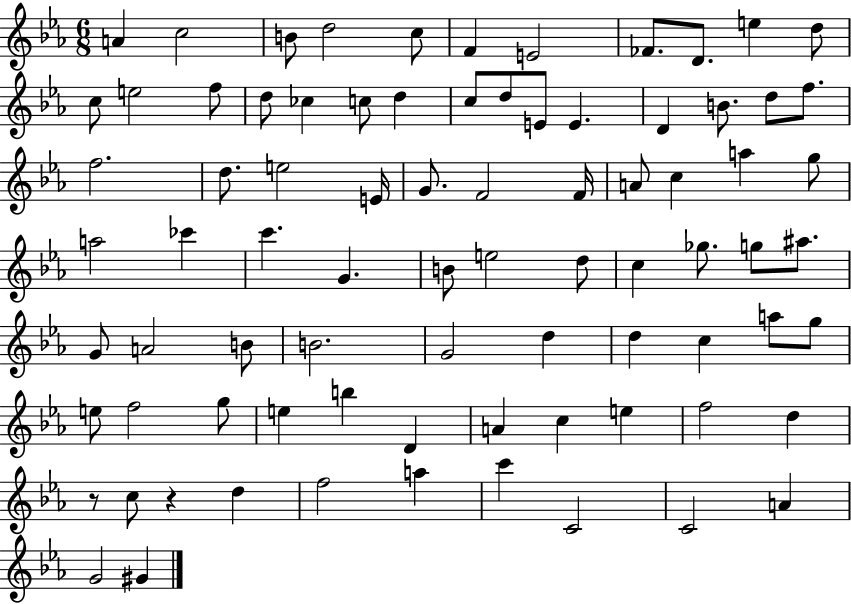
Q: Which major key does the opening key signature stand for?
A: Eb major